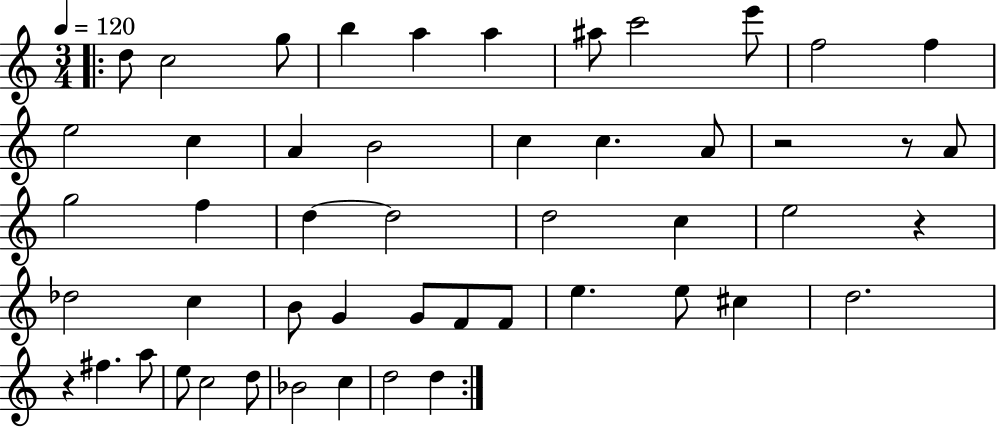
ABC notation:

X:1
T:
M:3/4
L:1/8
Q:1/4=120
K:C
|: d c4 g | b2 a2 a2 | ^a c'4 e' | f4 f2 |
e4 c2 | A2 B4 | c2 c3 A | z4 z A |
g4 f2 | d2- d4 | d4 c2 | e4 z2 |
_d4 c2 | B G2 G F F | e3 e ^c2 | d6 |
z2 ^f3 a | e c4 d | _B4 c2 | d4 d2 :|